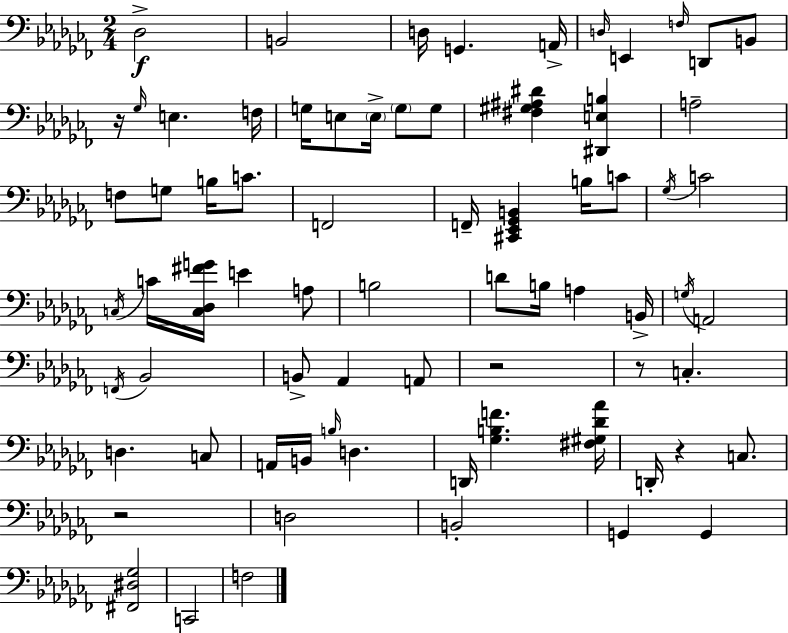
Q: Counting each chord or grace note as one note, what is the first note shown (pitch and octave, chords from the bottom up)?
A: Db3